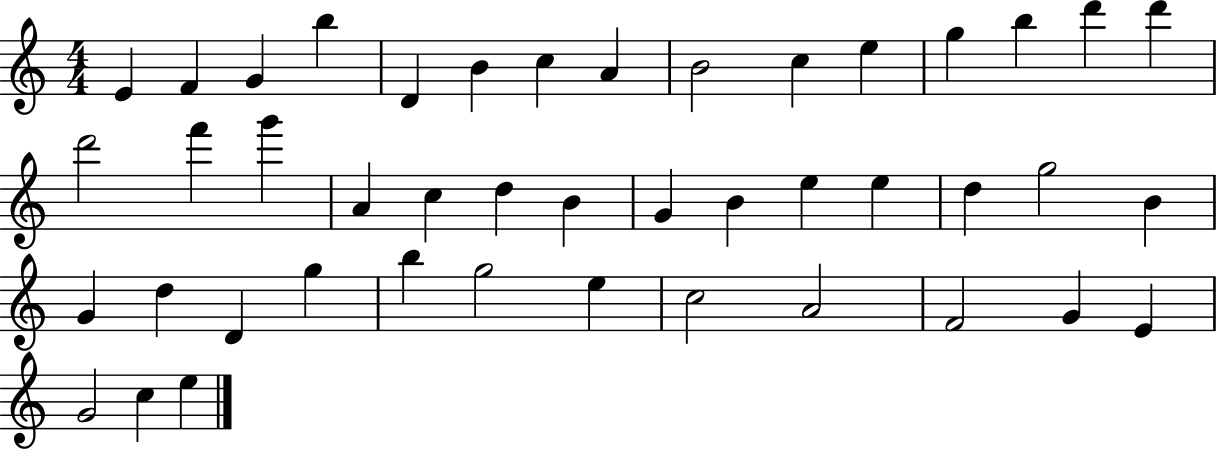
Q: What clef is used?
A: treble